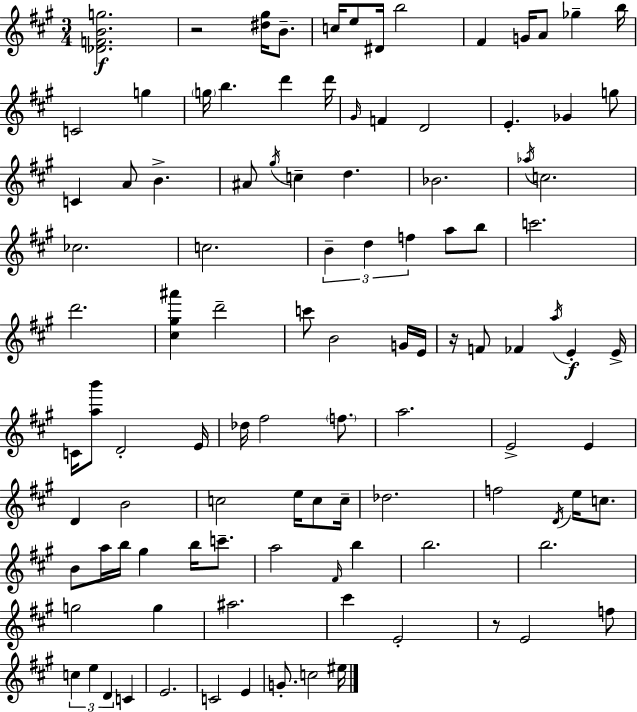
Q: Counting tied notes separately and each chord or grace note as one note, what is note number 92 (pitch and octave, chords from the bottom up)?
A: E4